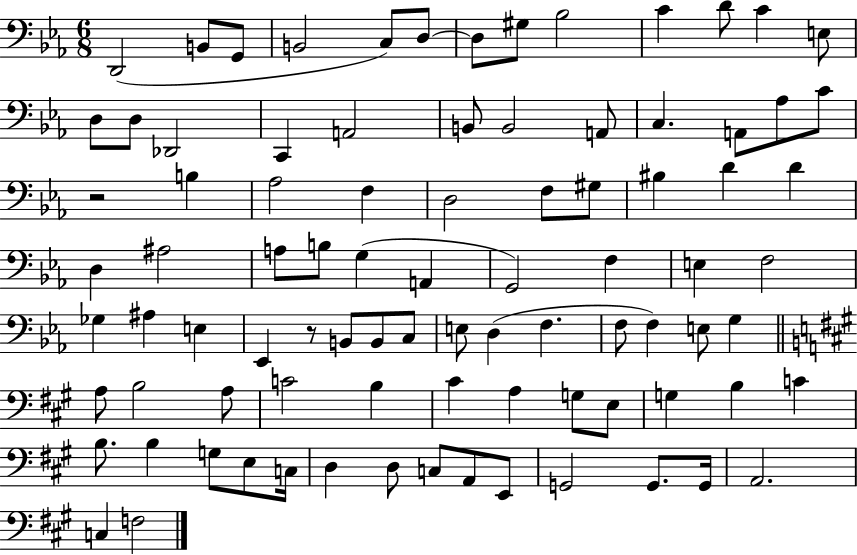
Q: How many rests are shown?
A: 2